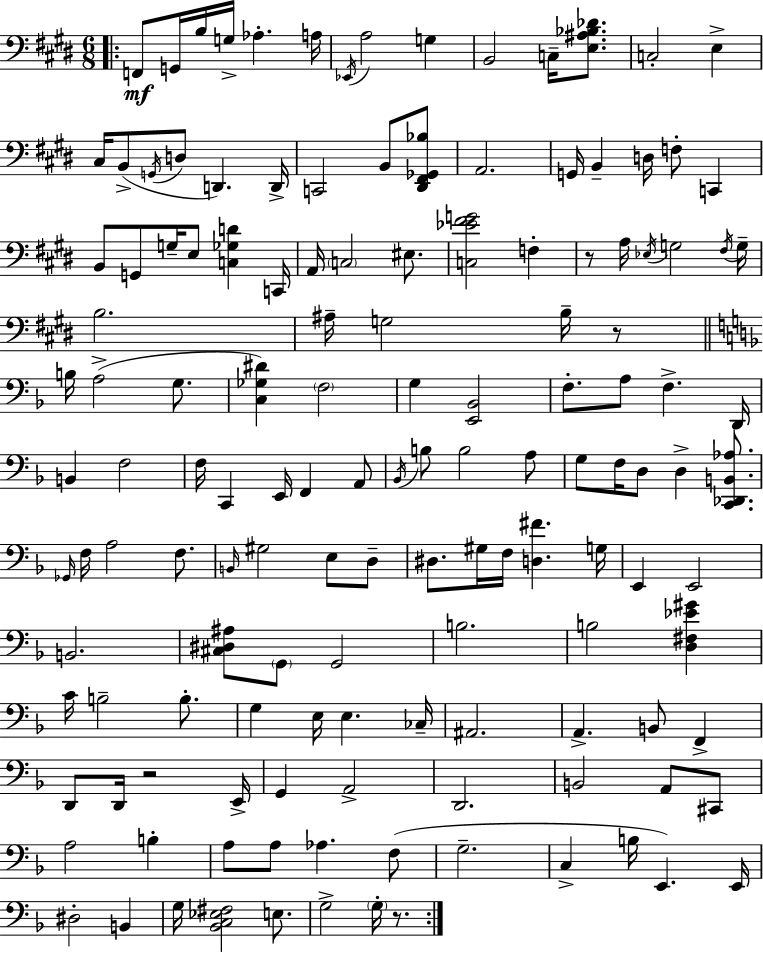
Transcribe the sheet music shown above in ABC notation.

X:1
T:
M:6/8
L:1/8
K:E clef=bass
|: !mf!=F,, =G,,/2 B,/2 !accent!=G,/2 ._A,3 =A,/2 | {/_E,,/2} A,4 =G,2 | B,,4 !tenuto!=C,/2 [E,^A,_B,_D]3/2 | .=C,4 !accent!E,2 |
C,/2 (!accent!B,, {/=G,,/2} =D, =D,,3) !accent!=D,,/2 | =C,,4 B,, [D,,F,,_G,,_B,] | A,,6 | =G,,/2 !tenuto!B,,2 =D,/2 .=F, =C,,2 |
B,, =G,, !tenuto!=G,/2 E, [=C,_G,=D]2 =C,,/2 | A,,/2 =C,4 ^E,3/2 | [=C,_EF=G]4 .=F,2 | z A,/2 {/_E,/2} =G,4 {/F,/2} !tenuto!=G,/2 |
B,6 | !tenuto!^A,/2 =G,4 !tenuto!B,/2 z ||
K:F clef=bass
=B,/2 (!accent!A,4 G,3/2 | [C,_G,^D]2) F,4 | G,2 [E,,B,,]4 | .F,3/2 A, !accent!F,3 D,,/2 |
=B,,2 F,4 | F,/2 C,,2 E,,/2 F,,2 A,, | {/B,,/2} =B, =B,4 A, | G, F,/2 D, !accent!D,2 [C,,_D,,=B,,_A,]3/2 |
{_G,,/2} F,/2 A,4 F,3/2 | {=B,,/2} ^G,4 E, !tenuto!D, | ^D,3/2 ^G,/2 F,/2 [=D,^F]3 =G,/2 | E,,2 E,,4 |
=B,,6 | [^C,^D,^A,] G,, G,,4 | =B,6 | =B,4 [D,^F,_E^G]2 |
C/2 !tenuto!=B,4 .=B,3/2 | G,2 E,/2 E,3 !tenuto!_C,/2 | ^A,,6 | !accent!A,,3 =B,, !accent!F,,2 |
D,, D,,/2 z4 !accent!E,,/2 | G,,2 !accent!A,,4 | D,,6 | =B,,4 A,, ^C,, |
A,4 .=B,2 | A, A, _A,3 (F, | !tenuto!G,6 | !accent!C,2 =B,/2 E,,3) E,,/2 |
.^D,4 =B,,2 | G,/2 [B,,C,_E,^F,]4 =E,3/2 | !accent!G,4 .G,/2 z3/2 :|